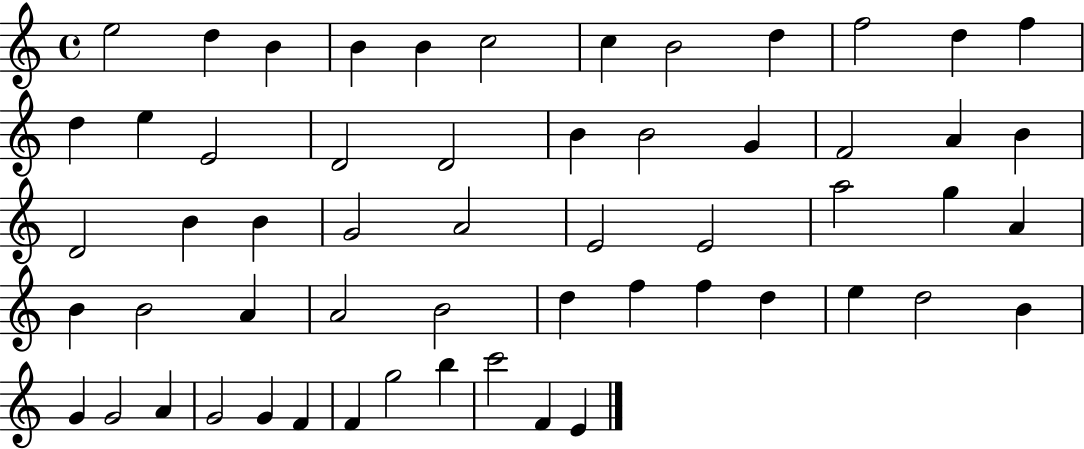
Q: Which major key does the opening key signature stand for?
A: C major